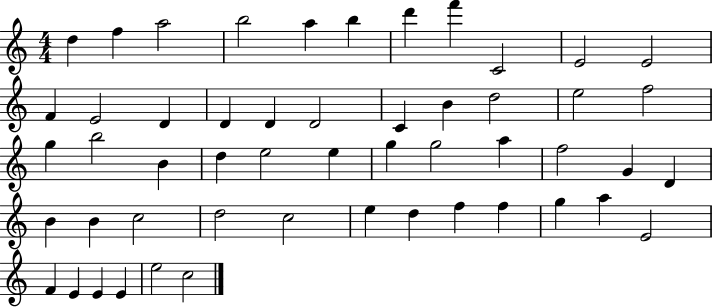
X:1
T:
M:4/4
L:1/8
K:C
d2 f2 a4 | b4 a2 b2 | d'2 f'2 C4 | E4 E4 |
F2 E4 D2 | D2 D2 D4 | C2 B2 d4 | e4 f4 |
g2 b4 B2 | d2 e4 e2 | g2 g4 a2 | f4 G2 D2 |
B2 B2 c4 | d4 c4 | e2 d2 f2 f2 | g2 a2 E4 |
F2 E2 E2 E2 | e4 c4 |]